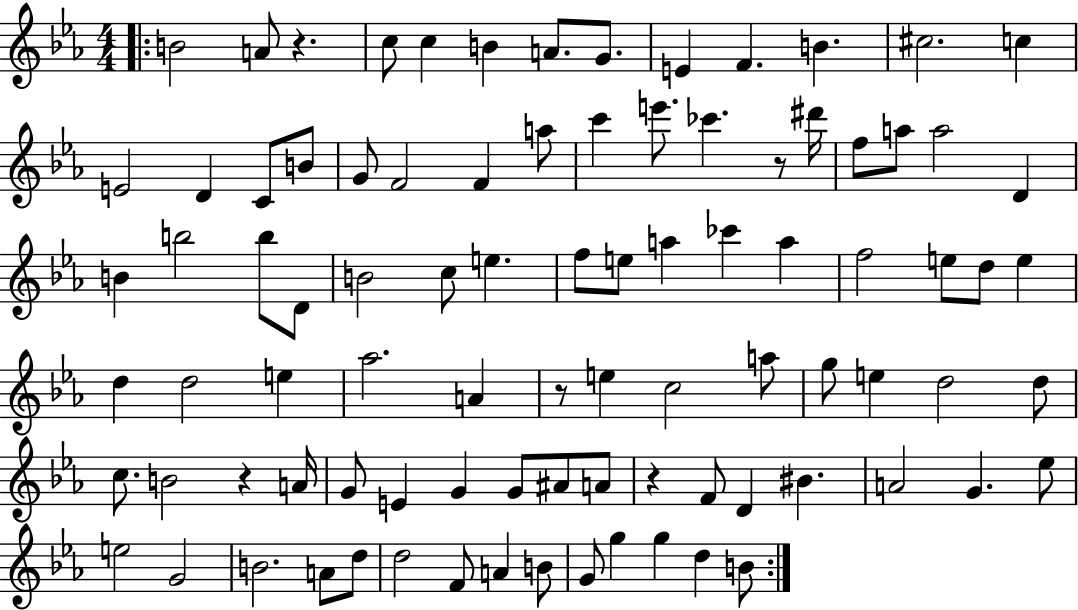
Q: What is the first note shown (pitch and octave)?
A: B4